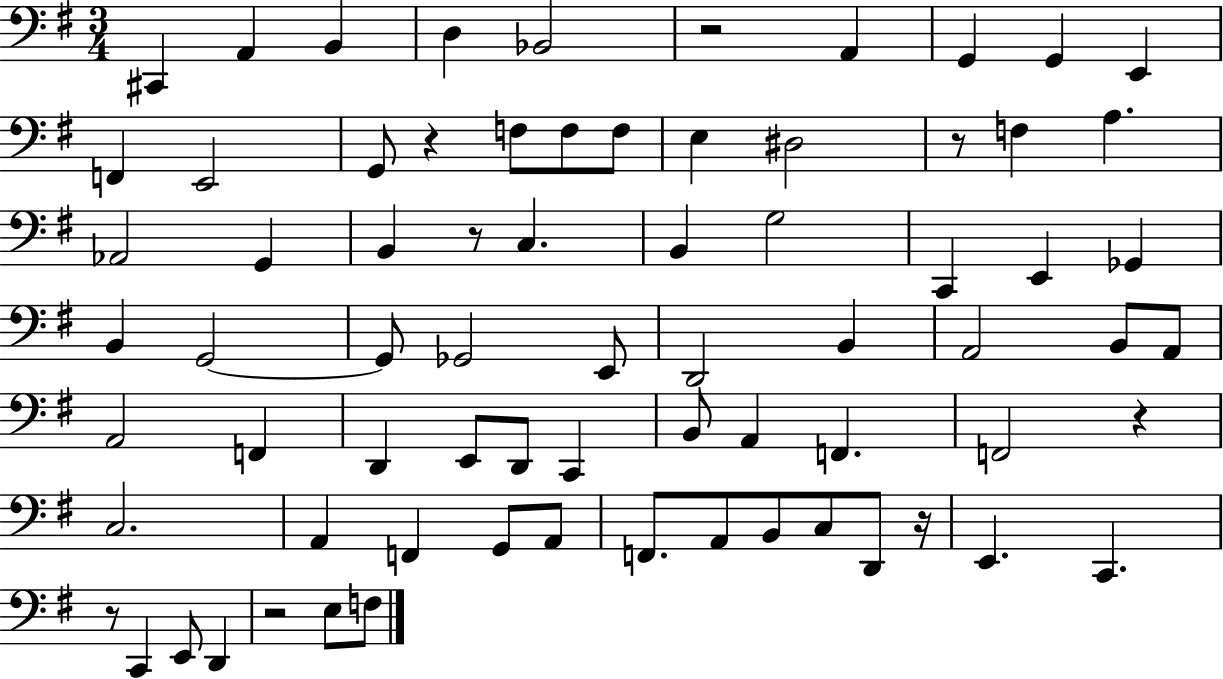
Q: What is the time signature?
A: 3/4